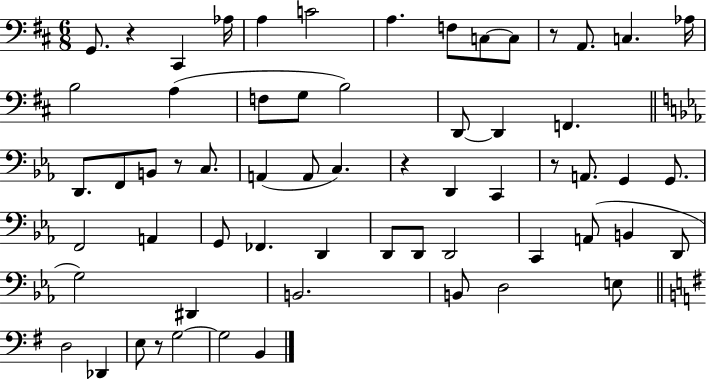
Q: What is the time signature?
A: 6/8